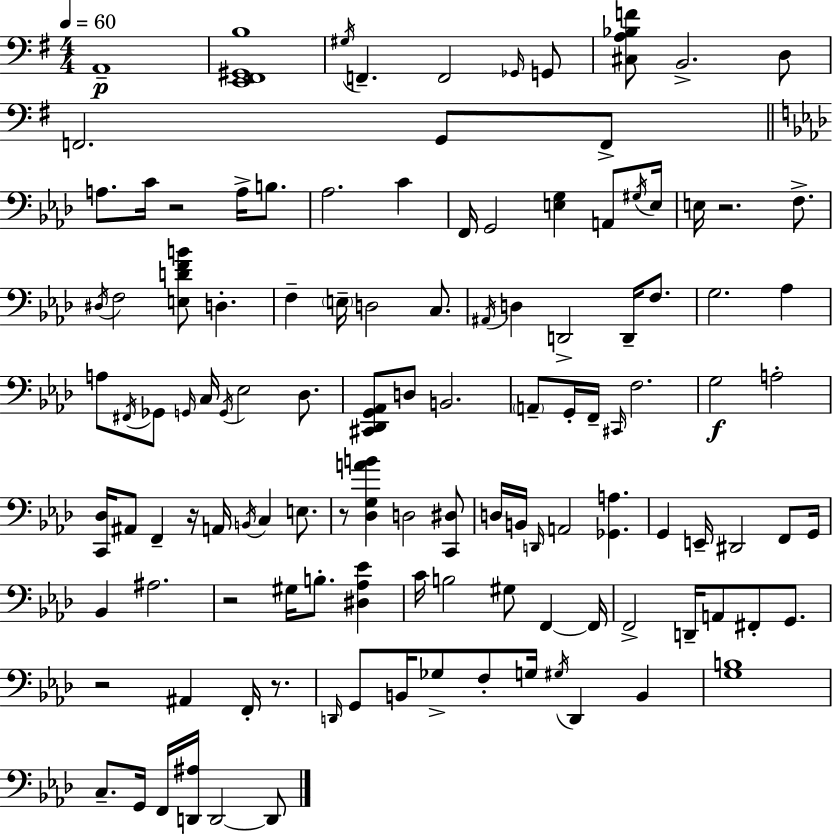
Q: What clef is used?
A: bass